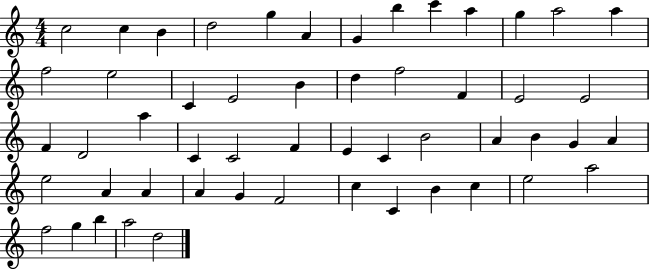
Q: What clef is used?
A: treble